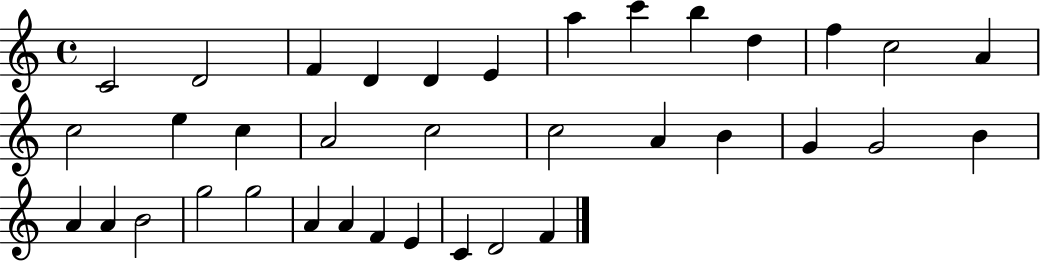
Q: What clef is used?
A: treble